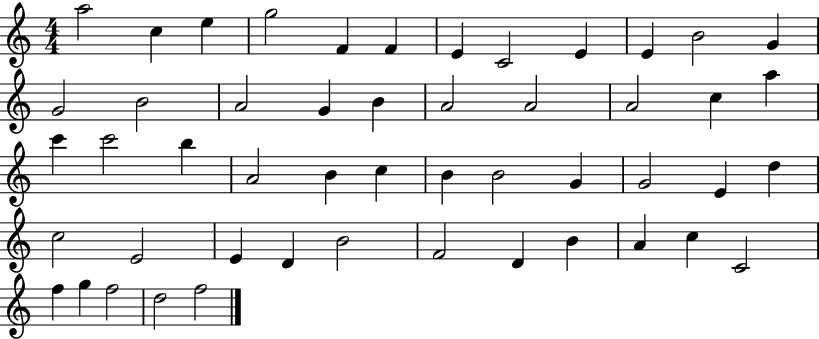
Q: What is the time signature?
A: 4/4